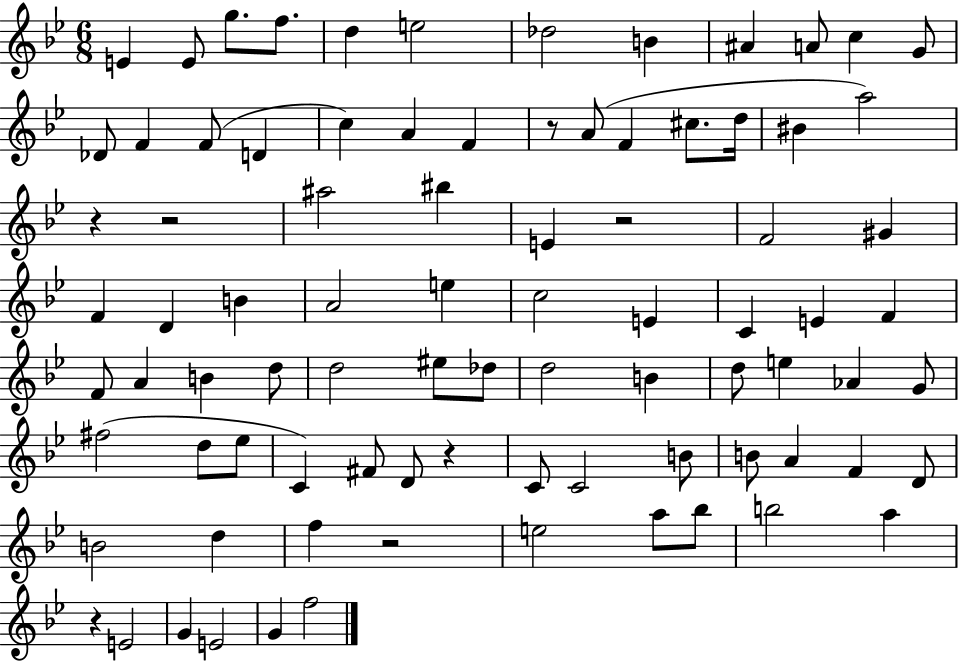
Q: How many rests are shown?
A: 7